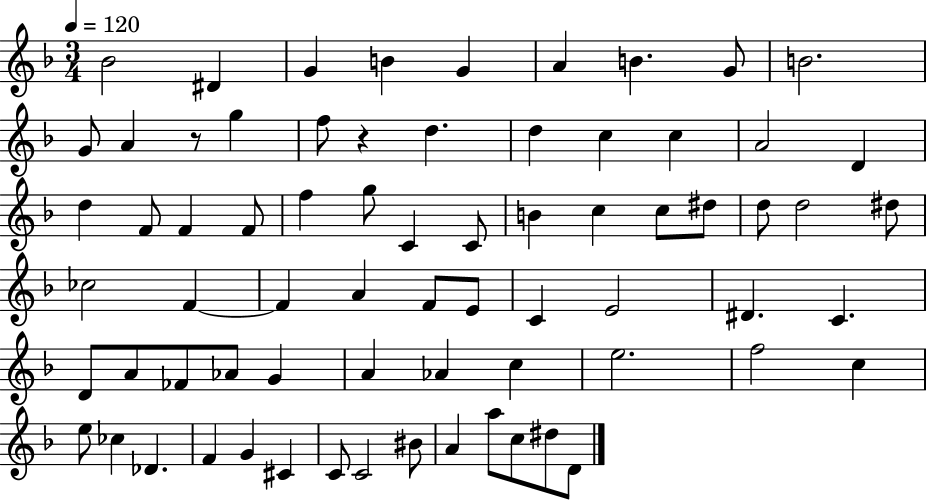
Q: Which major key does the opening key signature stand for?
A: F major